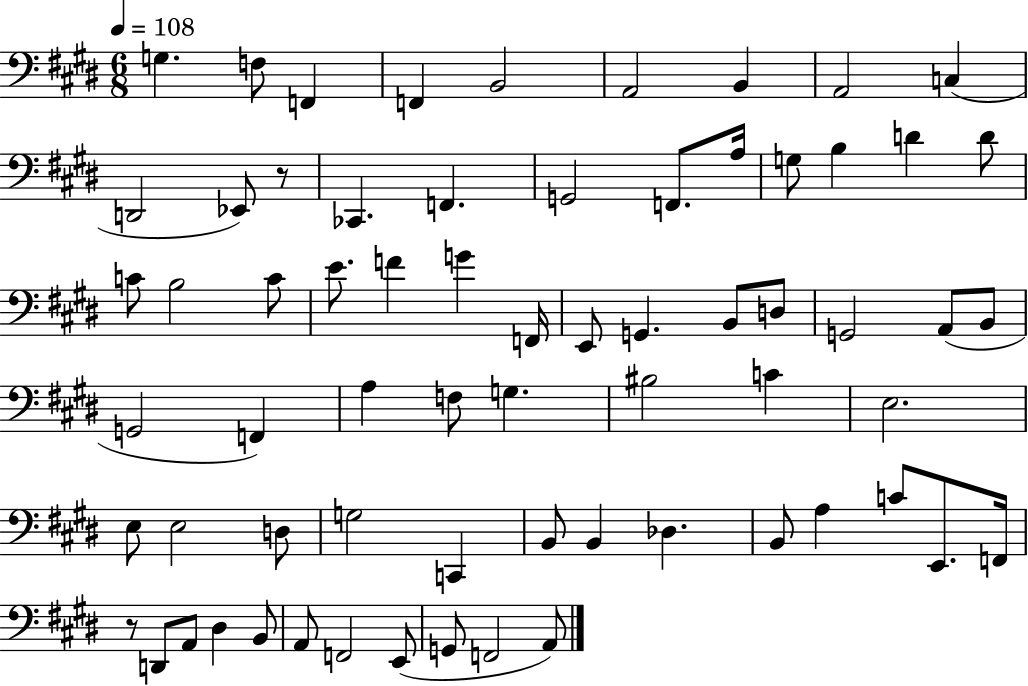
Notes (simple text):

G3/q. F3/e F2/q F2/q B2/h A2/h B2/q A2/h C3/q D2/h Eb2/e R/e Cb2/q. F2/q. G2/h F2/e. A3/s G3/e B3/q D4/q D4/e C4/e B3/h C4/e E4/e. F4/q G4/q F2/s E2/e G2/q. B2/e D3/e G2/h A2/e B2/e G2/h F2/q A3/q F3/e G3/q. B#3/h C4/q E3/h. E3/e E3/h D3/e G3/h C2/q B2/e B2/q Db3/q. B2/e A3/q C4/e E2/e. F2/s R/e D2/e A2/e D#3/q B2/e A2/e F2/h E2/e G2/e F2/h A2/e